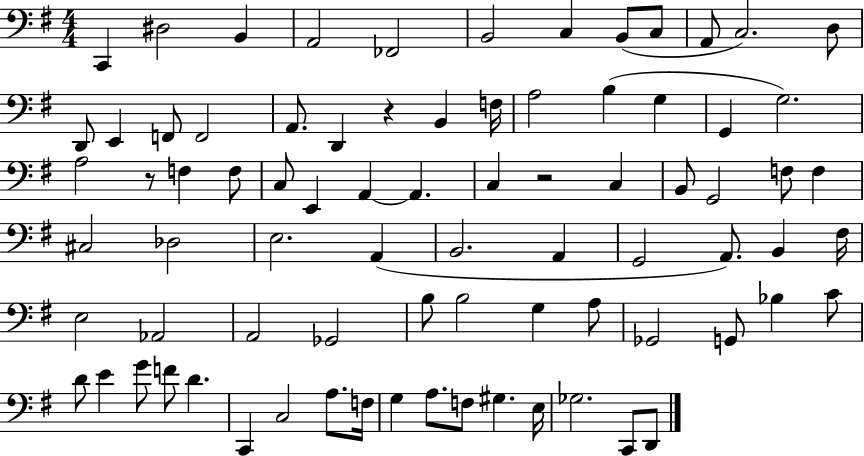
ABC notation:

X:1
T:
M:4/4
L:1/8
K:G clef=bass
C,,2 ^D,4 B,,2 | A,,4 _F,,4 | B,,4 C,2 (B,, C, | A,, C,6) D, |
D,, E,,2 =F,, =F,,4 | A,,3/2 D,,2 z2 B,,2 =F,/2 | A,4 (B,2 G,2 | G,,2 G,6) |
A,4 z =F,2 =F, | C, E,,2 A,,2- A,,3 | C,2 z4 C,2 | B,, G,,4 =F, =F,2 |
^C,4 _D,4 | E,6 (A,,2 | B,,6 A,,2 | G,,4 A,,3/2) B,,2 F,/2 |
E,4 _A,,4 | A,,4 _G,,4 | B, B,4 G,2 A, | _G,,4 =G,, _B,2 C |
D E2 G =F D3 | C,,2 C,4 A,3/2 =F,/2 | G,2 A,3/2 =F, ^G,3 E,/2 | _G,6 C,, D,, |]